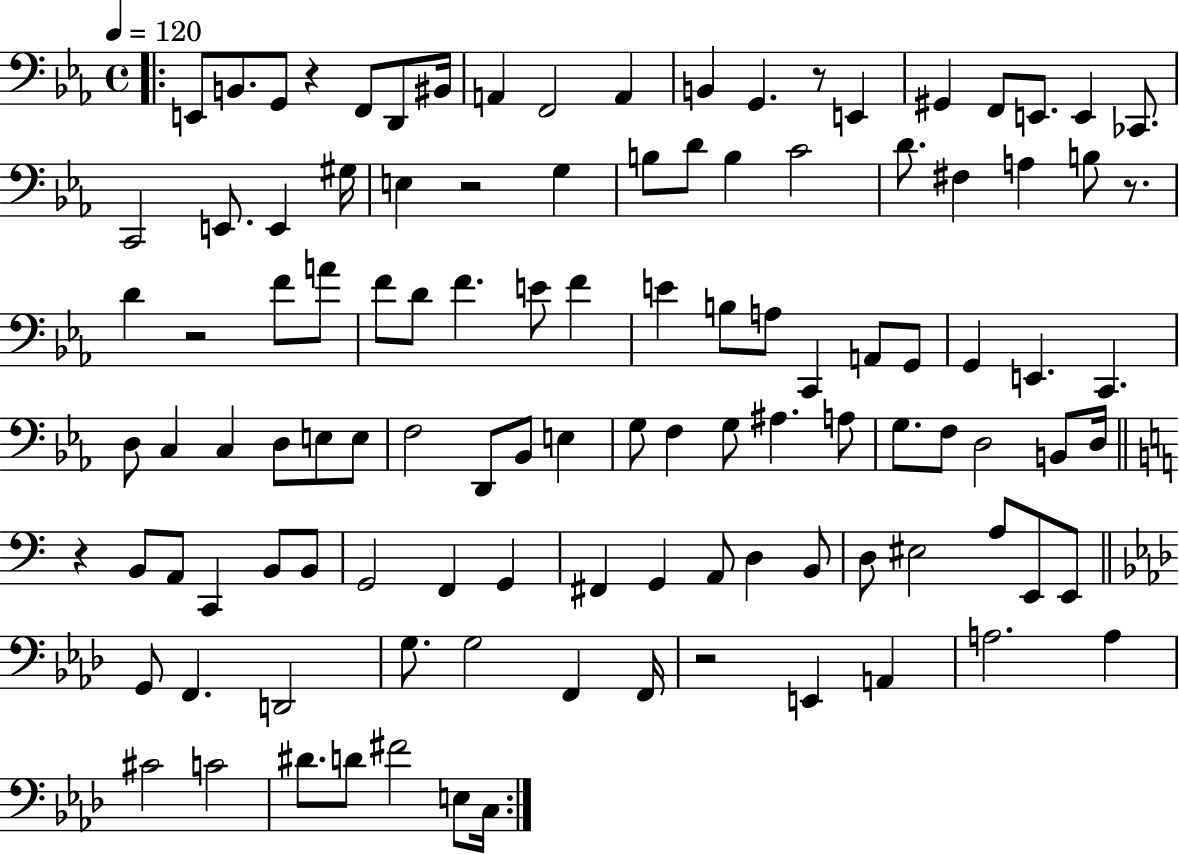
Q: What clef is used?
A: bass